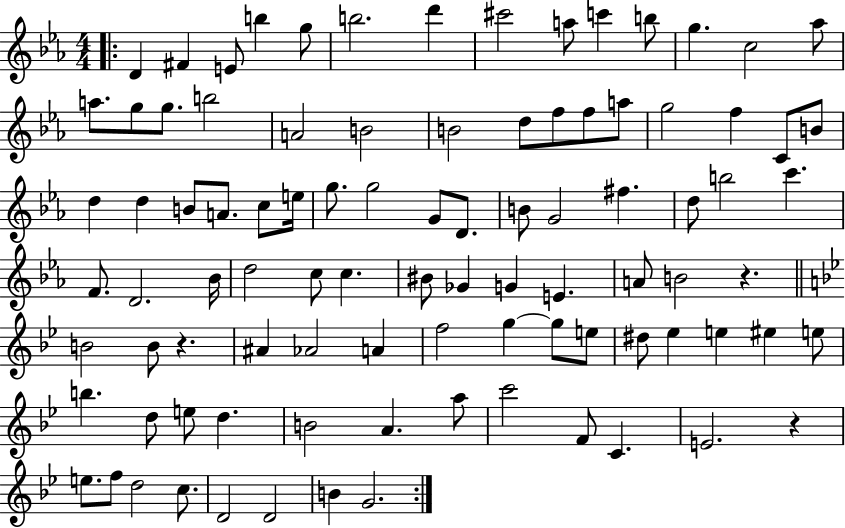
{
  \clef treble
  \numericTimeSignature
  \time 4/4
  \key ees \major
  \repeat volta 2 { \bar ".|:" d'4 fis'4 e'8 b''4 g''8 | b''2. d'''4 | cis'''2 a''8 c'''4 b''8 | g''4. c''2 aes''8 | \break a''8. g''8 g''8. b''2 | a'2 b'2 | b'2 d''8 f''8 f''8 a''8 | g''2 f''4 c'8 b'8 | \break d''4 d''4 b'8 a'8. c''8 e''16 | g''8. g''2 g'8 d'8. | b'8 g'2 fis''4. | d''8 b''2 c'''4. | \break f'8. d'2. bes'16 | d''2 c''8 c''4. | bis'8 ges'4 g'4 e'4. | a'8 b'2 r4. | \break \bar "||" \break \key g \minor b'2 b'8 r4. | ais'4 aes'2 a'4 | f''2 g''4~ g''8 e''8 | dis''8 ees''4 e''4 eis''4 e''8 | \break b''4. d''8 e''8 d''4. | b'2 a'4. a''8 | c'''2 f'8 c'4. | e'2. r4 | \break e''8. f''8 d''2 c''8. | d'2 d'2 | b'4 g'2. | }
}